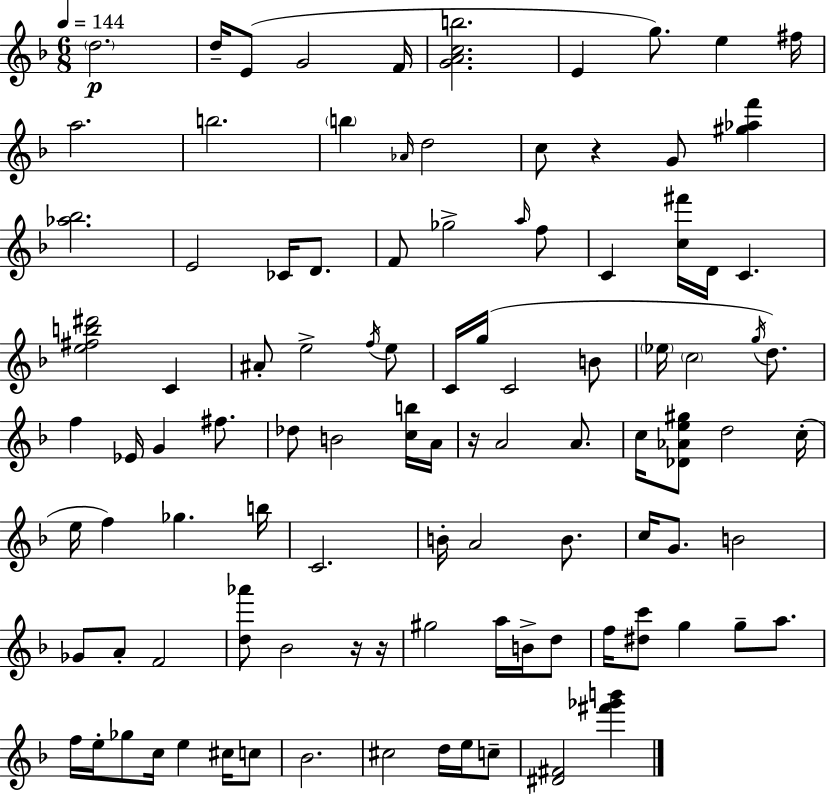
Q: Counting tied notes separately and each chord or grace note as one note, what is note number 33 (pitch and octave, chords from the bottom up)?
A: A#4